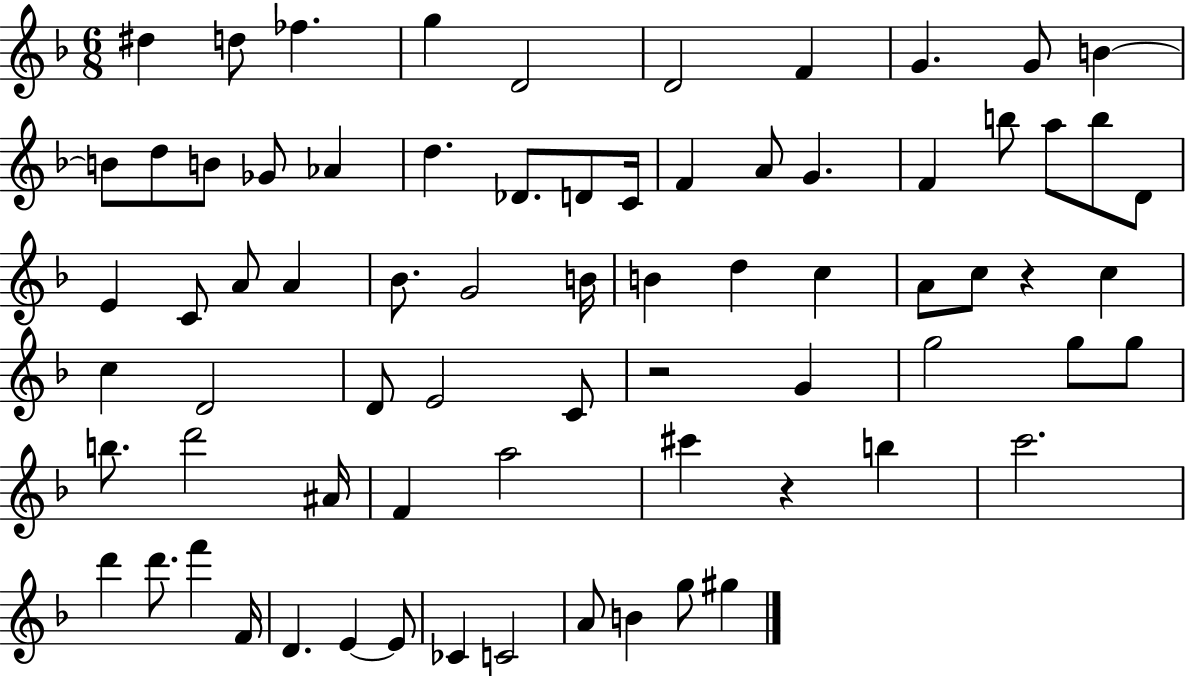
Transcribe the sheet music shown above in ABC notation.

X:1
T:
M:6/8
L:1/8
K:F
^d2 =d _f3 | g2 D4 | D4 F2 | G3 G =B2- |
=B d =B _G _A2 | d3 _D3/2 =D C/2 | F2 A G3 | F2 =b a =b D |
E2 C A A2 | B3/2 G4 =B/2 | =B2 d2 c2 | A c z2 c2 |
c2 D4 | D E4 C | z4 G2 | g4 g g |
=b3/2 d'4 ^A/2 | F2 a4 | ^c'2 z2 =b2 | c'6 |
d'2 d'3/2 f'2 F/2 | D3 E2- E | _C2 =C4 | A =B2 g ^g2 |]